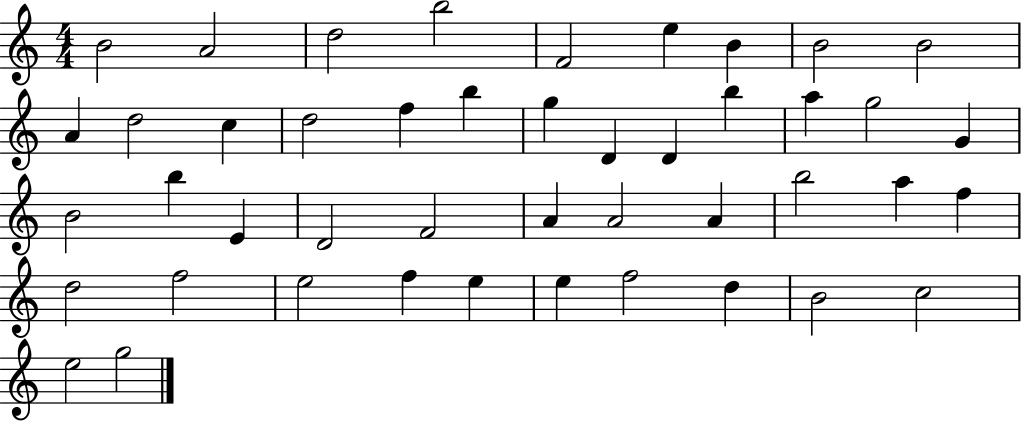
B4/h A4/h D5/h B5/h F4/h E5/q B4/q B4/h B4/h A4/q D5/h C5/q D5/h F5/q B5/q G5/q D4/q D4/q B5/q A5/q G5/h G4/q B4/h B5/q E4/q D4/h F4/h A4/q A4/h A4/q B5/h A5/q F5/q D5/h F5/h E5/h F5/q E5/q E5/q F5/h D5/q B4/h C5/h E5/h G5/h